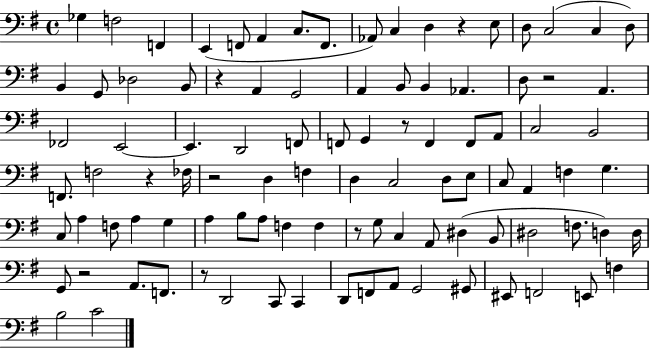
X:1
T:
M:C
L:1/8
K:G clef=bass
_G,2 =F,4 =F,,2 | (E,,2 =F,, A,,2 C,3/2 =F,,3/2 | _A,,) C,2 D,2 z2 E, | D, (C,4 C,2 D,) |
B,,2 G,, _D,4 B,, | z2 A,,2 G,,4 | A,,2 B,, B,,2 _A,,3 | D, z4 A,,3 |
_F,,4 E,,4- | E,,3 D,,4 =F,, | =F,, G,,2 z =F,,2 =F,, A,, | C,4 B,,4 |
=F,,3/2 =F,4 z2 _F,/2 | z4 D,2 =F,2 | D,2 C,4 D, E, | C, A,,2 =F,2 G,3 |
C, A,2 =F, A,2 G,2 | A,2 B, A, =F,2 =F,2 | z G, C,2 A,, (^D,2 B,, | ^D,4 =F,3/2 =D,2) =D,/2 |
G,, z4 A,,3/2 =F,,3/2 | z D,,4 C,, C,,2 | D,, =F,, A,, G,,4 ^G,, | ^E,, =F,,4 =E,, =F,2 |
B,4 C4 |]